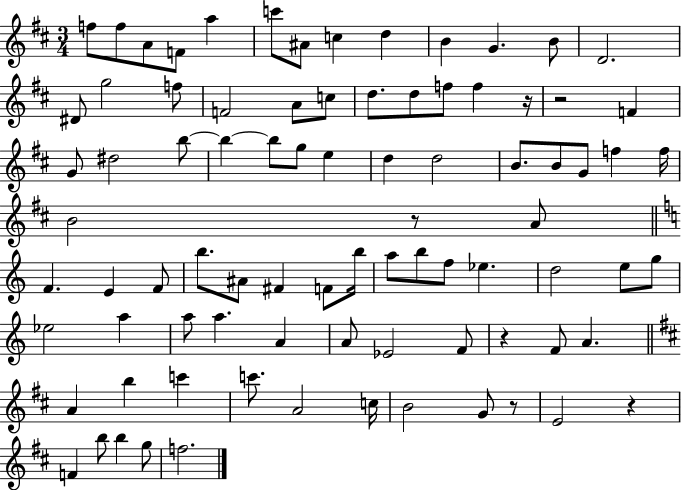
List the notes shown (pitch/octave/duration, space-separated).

F5/e F5/e A4/e F4/e A5/q C6/e A#4/e C5/q D5/q B4/q G4/q. B4/e D4/h. D#4/e G5/h F5/e F4/h A4/e C5/e D5/e. D5/e F5/e F5/q R/s R/h F4/q G4/e D#5/h B5/e B5/q B5/e G5/e E5/q D5/q D5/h B4/e. B4/e G4/e F5/q F5/s B4/h R/e A4/e F4/q. E4/q F4/e B5/e. A#4/e F#4/q F4/e B5/s A5/e B5/e F5/e Eb5/q. D5/h E5/e G5/e Eb5/h A5/q A5/e A5/q. A4/q A4/e Eb4/h F4/e R/q F4/e A4/q. A4/q B5/q C6/q C6/e. A4/h C5/s B4/h G4/e R/e E4/h R/q F4/q B5/e B5/q G5/e F5/h.